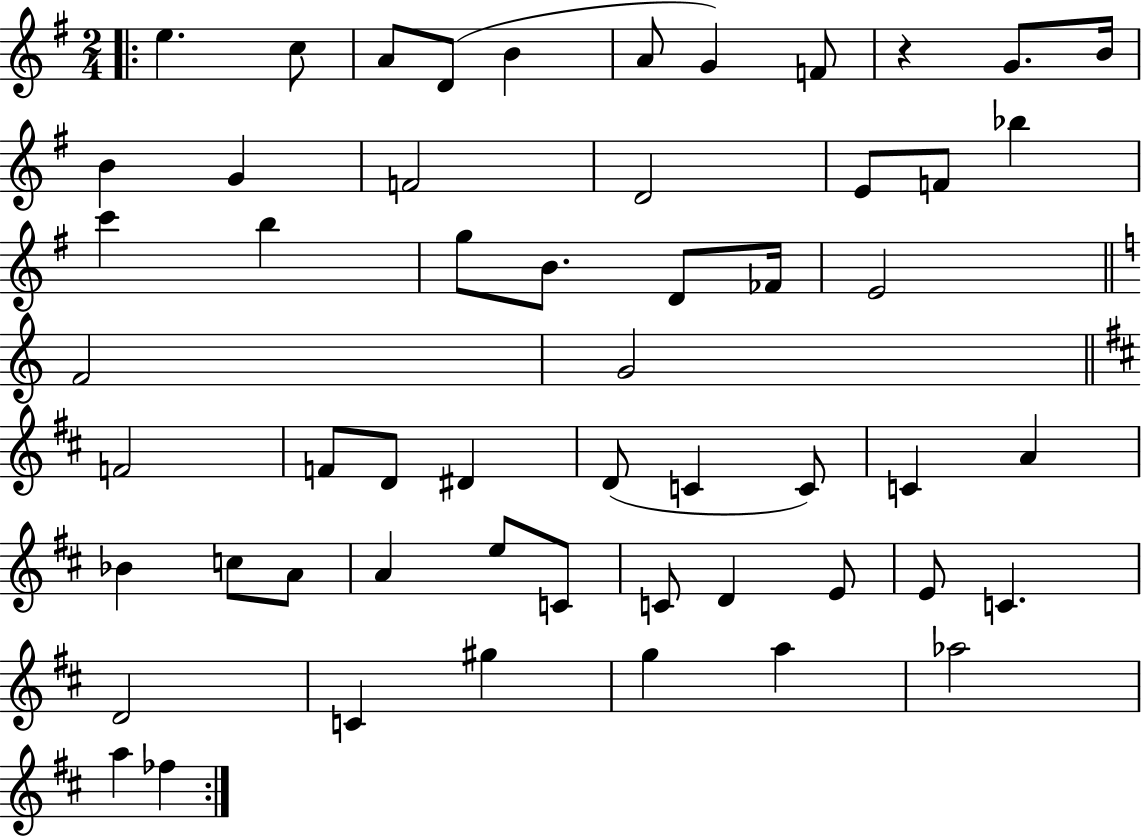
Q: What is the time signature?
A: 2/4